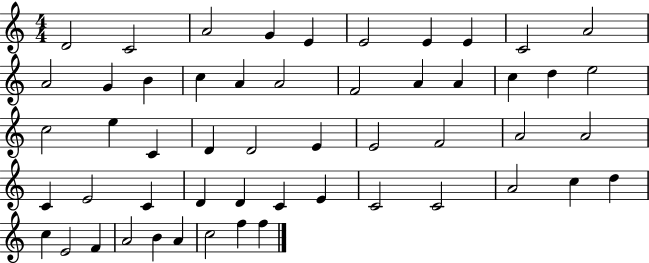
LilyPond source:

{
  \clef treble
  \numericTimeSignature
  \time 4/4
  \key c \major
  d'2 c'2 | a'2 g'4 e'4 | e'2 e'4 e'4 | c'2 a'2 | \break a'2 g'4 b'4 | c''4 a'4 a'2 | f'2 a'4 a'4 | c''4 d''4 e''2 | \break c''2 e''4 c'4 | d'4 d'2 e'4 | e'2 f'2 | a'2 a'2 | \break c'4 e'2 c'4 | d'4 d'4 c'4 e'4 | c'2 c'2 | a'2 c''4 d''4 | \break c''4 e'2 f'4 | a'2 b'4 a'4 | c''2 f''4 f''4 | \bar "|."
}